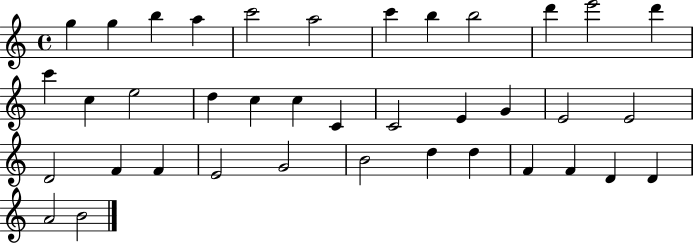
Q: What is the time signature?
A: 4/4